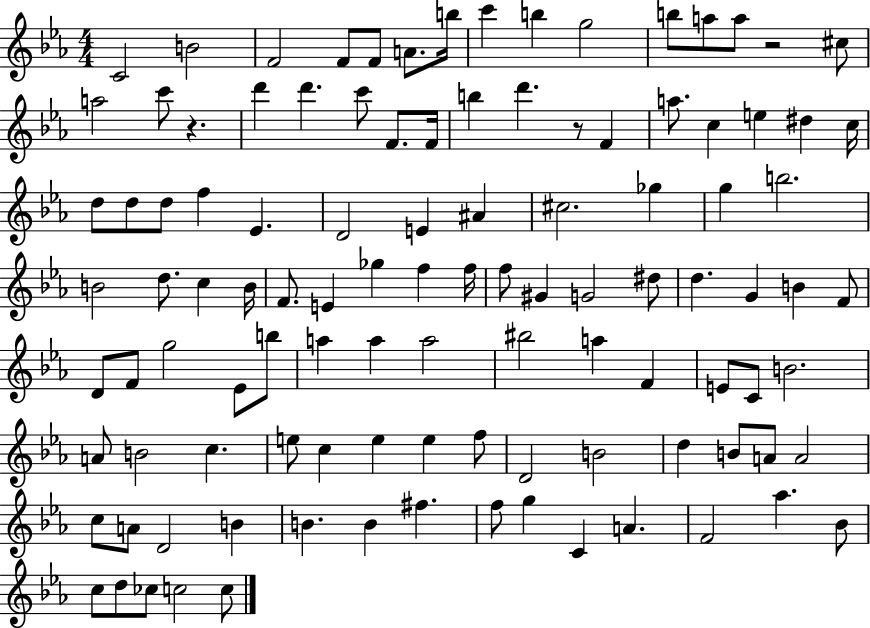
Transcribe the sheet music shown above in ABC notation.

X:1
T:
M:4/4
L:1/8
K:Eb
C4 =B4 | F4 F F =A3/2 =b/2 | c'2 =b2 g4 | =b =a =a z4 ^c |
=a4 c' z3 | d'2 d'3 c' F3/2 F/2 | =b2 d'3 z F2 | =a3/2 c2 =e2 ^d2 c/2 |
d d d f2 E3 | D4 =E2 ^A2 | ^c6 _g2 | g2 =b6 |
=B4 d3/2 c2 =B/2 | F3/2 =E2 _g2 f2 f/2 | f ^G2 =G4 ^d | d3 G2 =B2 F |
D F g4 E =b | =a2 =a2 =a4 | ^b4 =a2 F2 | =E C =B6 |
=A =B4 c3 | =e c2 =e2 =e2 f | D4 =B4 | d2 =B =A =A4 |
c =A D4 =B2 | =B3 =B2 ^f3 | f g2 C2 =A3 | F4 a3 B |
c d _c =c4 =c |]